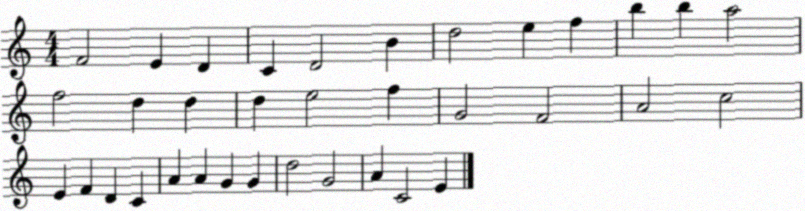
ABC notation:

X:1
T:
M:4/4
L:1/8
K:C
F4 E2 D2 | C2 D4 B2 | d4 e2 f2 | b2 b2 a4 |
f4 d2 d2 | d2 e4 f2 | G4 F4 | A4 c4 |
E2 F2 D2 C2 | A2 A2 G2 G2 | d4 G4 | A2 C4 E2 |]